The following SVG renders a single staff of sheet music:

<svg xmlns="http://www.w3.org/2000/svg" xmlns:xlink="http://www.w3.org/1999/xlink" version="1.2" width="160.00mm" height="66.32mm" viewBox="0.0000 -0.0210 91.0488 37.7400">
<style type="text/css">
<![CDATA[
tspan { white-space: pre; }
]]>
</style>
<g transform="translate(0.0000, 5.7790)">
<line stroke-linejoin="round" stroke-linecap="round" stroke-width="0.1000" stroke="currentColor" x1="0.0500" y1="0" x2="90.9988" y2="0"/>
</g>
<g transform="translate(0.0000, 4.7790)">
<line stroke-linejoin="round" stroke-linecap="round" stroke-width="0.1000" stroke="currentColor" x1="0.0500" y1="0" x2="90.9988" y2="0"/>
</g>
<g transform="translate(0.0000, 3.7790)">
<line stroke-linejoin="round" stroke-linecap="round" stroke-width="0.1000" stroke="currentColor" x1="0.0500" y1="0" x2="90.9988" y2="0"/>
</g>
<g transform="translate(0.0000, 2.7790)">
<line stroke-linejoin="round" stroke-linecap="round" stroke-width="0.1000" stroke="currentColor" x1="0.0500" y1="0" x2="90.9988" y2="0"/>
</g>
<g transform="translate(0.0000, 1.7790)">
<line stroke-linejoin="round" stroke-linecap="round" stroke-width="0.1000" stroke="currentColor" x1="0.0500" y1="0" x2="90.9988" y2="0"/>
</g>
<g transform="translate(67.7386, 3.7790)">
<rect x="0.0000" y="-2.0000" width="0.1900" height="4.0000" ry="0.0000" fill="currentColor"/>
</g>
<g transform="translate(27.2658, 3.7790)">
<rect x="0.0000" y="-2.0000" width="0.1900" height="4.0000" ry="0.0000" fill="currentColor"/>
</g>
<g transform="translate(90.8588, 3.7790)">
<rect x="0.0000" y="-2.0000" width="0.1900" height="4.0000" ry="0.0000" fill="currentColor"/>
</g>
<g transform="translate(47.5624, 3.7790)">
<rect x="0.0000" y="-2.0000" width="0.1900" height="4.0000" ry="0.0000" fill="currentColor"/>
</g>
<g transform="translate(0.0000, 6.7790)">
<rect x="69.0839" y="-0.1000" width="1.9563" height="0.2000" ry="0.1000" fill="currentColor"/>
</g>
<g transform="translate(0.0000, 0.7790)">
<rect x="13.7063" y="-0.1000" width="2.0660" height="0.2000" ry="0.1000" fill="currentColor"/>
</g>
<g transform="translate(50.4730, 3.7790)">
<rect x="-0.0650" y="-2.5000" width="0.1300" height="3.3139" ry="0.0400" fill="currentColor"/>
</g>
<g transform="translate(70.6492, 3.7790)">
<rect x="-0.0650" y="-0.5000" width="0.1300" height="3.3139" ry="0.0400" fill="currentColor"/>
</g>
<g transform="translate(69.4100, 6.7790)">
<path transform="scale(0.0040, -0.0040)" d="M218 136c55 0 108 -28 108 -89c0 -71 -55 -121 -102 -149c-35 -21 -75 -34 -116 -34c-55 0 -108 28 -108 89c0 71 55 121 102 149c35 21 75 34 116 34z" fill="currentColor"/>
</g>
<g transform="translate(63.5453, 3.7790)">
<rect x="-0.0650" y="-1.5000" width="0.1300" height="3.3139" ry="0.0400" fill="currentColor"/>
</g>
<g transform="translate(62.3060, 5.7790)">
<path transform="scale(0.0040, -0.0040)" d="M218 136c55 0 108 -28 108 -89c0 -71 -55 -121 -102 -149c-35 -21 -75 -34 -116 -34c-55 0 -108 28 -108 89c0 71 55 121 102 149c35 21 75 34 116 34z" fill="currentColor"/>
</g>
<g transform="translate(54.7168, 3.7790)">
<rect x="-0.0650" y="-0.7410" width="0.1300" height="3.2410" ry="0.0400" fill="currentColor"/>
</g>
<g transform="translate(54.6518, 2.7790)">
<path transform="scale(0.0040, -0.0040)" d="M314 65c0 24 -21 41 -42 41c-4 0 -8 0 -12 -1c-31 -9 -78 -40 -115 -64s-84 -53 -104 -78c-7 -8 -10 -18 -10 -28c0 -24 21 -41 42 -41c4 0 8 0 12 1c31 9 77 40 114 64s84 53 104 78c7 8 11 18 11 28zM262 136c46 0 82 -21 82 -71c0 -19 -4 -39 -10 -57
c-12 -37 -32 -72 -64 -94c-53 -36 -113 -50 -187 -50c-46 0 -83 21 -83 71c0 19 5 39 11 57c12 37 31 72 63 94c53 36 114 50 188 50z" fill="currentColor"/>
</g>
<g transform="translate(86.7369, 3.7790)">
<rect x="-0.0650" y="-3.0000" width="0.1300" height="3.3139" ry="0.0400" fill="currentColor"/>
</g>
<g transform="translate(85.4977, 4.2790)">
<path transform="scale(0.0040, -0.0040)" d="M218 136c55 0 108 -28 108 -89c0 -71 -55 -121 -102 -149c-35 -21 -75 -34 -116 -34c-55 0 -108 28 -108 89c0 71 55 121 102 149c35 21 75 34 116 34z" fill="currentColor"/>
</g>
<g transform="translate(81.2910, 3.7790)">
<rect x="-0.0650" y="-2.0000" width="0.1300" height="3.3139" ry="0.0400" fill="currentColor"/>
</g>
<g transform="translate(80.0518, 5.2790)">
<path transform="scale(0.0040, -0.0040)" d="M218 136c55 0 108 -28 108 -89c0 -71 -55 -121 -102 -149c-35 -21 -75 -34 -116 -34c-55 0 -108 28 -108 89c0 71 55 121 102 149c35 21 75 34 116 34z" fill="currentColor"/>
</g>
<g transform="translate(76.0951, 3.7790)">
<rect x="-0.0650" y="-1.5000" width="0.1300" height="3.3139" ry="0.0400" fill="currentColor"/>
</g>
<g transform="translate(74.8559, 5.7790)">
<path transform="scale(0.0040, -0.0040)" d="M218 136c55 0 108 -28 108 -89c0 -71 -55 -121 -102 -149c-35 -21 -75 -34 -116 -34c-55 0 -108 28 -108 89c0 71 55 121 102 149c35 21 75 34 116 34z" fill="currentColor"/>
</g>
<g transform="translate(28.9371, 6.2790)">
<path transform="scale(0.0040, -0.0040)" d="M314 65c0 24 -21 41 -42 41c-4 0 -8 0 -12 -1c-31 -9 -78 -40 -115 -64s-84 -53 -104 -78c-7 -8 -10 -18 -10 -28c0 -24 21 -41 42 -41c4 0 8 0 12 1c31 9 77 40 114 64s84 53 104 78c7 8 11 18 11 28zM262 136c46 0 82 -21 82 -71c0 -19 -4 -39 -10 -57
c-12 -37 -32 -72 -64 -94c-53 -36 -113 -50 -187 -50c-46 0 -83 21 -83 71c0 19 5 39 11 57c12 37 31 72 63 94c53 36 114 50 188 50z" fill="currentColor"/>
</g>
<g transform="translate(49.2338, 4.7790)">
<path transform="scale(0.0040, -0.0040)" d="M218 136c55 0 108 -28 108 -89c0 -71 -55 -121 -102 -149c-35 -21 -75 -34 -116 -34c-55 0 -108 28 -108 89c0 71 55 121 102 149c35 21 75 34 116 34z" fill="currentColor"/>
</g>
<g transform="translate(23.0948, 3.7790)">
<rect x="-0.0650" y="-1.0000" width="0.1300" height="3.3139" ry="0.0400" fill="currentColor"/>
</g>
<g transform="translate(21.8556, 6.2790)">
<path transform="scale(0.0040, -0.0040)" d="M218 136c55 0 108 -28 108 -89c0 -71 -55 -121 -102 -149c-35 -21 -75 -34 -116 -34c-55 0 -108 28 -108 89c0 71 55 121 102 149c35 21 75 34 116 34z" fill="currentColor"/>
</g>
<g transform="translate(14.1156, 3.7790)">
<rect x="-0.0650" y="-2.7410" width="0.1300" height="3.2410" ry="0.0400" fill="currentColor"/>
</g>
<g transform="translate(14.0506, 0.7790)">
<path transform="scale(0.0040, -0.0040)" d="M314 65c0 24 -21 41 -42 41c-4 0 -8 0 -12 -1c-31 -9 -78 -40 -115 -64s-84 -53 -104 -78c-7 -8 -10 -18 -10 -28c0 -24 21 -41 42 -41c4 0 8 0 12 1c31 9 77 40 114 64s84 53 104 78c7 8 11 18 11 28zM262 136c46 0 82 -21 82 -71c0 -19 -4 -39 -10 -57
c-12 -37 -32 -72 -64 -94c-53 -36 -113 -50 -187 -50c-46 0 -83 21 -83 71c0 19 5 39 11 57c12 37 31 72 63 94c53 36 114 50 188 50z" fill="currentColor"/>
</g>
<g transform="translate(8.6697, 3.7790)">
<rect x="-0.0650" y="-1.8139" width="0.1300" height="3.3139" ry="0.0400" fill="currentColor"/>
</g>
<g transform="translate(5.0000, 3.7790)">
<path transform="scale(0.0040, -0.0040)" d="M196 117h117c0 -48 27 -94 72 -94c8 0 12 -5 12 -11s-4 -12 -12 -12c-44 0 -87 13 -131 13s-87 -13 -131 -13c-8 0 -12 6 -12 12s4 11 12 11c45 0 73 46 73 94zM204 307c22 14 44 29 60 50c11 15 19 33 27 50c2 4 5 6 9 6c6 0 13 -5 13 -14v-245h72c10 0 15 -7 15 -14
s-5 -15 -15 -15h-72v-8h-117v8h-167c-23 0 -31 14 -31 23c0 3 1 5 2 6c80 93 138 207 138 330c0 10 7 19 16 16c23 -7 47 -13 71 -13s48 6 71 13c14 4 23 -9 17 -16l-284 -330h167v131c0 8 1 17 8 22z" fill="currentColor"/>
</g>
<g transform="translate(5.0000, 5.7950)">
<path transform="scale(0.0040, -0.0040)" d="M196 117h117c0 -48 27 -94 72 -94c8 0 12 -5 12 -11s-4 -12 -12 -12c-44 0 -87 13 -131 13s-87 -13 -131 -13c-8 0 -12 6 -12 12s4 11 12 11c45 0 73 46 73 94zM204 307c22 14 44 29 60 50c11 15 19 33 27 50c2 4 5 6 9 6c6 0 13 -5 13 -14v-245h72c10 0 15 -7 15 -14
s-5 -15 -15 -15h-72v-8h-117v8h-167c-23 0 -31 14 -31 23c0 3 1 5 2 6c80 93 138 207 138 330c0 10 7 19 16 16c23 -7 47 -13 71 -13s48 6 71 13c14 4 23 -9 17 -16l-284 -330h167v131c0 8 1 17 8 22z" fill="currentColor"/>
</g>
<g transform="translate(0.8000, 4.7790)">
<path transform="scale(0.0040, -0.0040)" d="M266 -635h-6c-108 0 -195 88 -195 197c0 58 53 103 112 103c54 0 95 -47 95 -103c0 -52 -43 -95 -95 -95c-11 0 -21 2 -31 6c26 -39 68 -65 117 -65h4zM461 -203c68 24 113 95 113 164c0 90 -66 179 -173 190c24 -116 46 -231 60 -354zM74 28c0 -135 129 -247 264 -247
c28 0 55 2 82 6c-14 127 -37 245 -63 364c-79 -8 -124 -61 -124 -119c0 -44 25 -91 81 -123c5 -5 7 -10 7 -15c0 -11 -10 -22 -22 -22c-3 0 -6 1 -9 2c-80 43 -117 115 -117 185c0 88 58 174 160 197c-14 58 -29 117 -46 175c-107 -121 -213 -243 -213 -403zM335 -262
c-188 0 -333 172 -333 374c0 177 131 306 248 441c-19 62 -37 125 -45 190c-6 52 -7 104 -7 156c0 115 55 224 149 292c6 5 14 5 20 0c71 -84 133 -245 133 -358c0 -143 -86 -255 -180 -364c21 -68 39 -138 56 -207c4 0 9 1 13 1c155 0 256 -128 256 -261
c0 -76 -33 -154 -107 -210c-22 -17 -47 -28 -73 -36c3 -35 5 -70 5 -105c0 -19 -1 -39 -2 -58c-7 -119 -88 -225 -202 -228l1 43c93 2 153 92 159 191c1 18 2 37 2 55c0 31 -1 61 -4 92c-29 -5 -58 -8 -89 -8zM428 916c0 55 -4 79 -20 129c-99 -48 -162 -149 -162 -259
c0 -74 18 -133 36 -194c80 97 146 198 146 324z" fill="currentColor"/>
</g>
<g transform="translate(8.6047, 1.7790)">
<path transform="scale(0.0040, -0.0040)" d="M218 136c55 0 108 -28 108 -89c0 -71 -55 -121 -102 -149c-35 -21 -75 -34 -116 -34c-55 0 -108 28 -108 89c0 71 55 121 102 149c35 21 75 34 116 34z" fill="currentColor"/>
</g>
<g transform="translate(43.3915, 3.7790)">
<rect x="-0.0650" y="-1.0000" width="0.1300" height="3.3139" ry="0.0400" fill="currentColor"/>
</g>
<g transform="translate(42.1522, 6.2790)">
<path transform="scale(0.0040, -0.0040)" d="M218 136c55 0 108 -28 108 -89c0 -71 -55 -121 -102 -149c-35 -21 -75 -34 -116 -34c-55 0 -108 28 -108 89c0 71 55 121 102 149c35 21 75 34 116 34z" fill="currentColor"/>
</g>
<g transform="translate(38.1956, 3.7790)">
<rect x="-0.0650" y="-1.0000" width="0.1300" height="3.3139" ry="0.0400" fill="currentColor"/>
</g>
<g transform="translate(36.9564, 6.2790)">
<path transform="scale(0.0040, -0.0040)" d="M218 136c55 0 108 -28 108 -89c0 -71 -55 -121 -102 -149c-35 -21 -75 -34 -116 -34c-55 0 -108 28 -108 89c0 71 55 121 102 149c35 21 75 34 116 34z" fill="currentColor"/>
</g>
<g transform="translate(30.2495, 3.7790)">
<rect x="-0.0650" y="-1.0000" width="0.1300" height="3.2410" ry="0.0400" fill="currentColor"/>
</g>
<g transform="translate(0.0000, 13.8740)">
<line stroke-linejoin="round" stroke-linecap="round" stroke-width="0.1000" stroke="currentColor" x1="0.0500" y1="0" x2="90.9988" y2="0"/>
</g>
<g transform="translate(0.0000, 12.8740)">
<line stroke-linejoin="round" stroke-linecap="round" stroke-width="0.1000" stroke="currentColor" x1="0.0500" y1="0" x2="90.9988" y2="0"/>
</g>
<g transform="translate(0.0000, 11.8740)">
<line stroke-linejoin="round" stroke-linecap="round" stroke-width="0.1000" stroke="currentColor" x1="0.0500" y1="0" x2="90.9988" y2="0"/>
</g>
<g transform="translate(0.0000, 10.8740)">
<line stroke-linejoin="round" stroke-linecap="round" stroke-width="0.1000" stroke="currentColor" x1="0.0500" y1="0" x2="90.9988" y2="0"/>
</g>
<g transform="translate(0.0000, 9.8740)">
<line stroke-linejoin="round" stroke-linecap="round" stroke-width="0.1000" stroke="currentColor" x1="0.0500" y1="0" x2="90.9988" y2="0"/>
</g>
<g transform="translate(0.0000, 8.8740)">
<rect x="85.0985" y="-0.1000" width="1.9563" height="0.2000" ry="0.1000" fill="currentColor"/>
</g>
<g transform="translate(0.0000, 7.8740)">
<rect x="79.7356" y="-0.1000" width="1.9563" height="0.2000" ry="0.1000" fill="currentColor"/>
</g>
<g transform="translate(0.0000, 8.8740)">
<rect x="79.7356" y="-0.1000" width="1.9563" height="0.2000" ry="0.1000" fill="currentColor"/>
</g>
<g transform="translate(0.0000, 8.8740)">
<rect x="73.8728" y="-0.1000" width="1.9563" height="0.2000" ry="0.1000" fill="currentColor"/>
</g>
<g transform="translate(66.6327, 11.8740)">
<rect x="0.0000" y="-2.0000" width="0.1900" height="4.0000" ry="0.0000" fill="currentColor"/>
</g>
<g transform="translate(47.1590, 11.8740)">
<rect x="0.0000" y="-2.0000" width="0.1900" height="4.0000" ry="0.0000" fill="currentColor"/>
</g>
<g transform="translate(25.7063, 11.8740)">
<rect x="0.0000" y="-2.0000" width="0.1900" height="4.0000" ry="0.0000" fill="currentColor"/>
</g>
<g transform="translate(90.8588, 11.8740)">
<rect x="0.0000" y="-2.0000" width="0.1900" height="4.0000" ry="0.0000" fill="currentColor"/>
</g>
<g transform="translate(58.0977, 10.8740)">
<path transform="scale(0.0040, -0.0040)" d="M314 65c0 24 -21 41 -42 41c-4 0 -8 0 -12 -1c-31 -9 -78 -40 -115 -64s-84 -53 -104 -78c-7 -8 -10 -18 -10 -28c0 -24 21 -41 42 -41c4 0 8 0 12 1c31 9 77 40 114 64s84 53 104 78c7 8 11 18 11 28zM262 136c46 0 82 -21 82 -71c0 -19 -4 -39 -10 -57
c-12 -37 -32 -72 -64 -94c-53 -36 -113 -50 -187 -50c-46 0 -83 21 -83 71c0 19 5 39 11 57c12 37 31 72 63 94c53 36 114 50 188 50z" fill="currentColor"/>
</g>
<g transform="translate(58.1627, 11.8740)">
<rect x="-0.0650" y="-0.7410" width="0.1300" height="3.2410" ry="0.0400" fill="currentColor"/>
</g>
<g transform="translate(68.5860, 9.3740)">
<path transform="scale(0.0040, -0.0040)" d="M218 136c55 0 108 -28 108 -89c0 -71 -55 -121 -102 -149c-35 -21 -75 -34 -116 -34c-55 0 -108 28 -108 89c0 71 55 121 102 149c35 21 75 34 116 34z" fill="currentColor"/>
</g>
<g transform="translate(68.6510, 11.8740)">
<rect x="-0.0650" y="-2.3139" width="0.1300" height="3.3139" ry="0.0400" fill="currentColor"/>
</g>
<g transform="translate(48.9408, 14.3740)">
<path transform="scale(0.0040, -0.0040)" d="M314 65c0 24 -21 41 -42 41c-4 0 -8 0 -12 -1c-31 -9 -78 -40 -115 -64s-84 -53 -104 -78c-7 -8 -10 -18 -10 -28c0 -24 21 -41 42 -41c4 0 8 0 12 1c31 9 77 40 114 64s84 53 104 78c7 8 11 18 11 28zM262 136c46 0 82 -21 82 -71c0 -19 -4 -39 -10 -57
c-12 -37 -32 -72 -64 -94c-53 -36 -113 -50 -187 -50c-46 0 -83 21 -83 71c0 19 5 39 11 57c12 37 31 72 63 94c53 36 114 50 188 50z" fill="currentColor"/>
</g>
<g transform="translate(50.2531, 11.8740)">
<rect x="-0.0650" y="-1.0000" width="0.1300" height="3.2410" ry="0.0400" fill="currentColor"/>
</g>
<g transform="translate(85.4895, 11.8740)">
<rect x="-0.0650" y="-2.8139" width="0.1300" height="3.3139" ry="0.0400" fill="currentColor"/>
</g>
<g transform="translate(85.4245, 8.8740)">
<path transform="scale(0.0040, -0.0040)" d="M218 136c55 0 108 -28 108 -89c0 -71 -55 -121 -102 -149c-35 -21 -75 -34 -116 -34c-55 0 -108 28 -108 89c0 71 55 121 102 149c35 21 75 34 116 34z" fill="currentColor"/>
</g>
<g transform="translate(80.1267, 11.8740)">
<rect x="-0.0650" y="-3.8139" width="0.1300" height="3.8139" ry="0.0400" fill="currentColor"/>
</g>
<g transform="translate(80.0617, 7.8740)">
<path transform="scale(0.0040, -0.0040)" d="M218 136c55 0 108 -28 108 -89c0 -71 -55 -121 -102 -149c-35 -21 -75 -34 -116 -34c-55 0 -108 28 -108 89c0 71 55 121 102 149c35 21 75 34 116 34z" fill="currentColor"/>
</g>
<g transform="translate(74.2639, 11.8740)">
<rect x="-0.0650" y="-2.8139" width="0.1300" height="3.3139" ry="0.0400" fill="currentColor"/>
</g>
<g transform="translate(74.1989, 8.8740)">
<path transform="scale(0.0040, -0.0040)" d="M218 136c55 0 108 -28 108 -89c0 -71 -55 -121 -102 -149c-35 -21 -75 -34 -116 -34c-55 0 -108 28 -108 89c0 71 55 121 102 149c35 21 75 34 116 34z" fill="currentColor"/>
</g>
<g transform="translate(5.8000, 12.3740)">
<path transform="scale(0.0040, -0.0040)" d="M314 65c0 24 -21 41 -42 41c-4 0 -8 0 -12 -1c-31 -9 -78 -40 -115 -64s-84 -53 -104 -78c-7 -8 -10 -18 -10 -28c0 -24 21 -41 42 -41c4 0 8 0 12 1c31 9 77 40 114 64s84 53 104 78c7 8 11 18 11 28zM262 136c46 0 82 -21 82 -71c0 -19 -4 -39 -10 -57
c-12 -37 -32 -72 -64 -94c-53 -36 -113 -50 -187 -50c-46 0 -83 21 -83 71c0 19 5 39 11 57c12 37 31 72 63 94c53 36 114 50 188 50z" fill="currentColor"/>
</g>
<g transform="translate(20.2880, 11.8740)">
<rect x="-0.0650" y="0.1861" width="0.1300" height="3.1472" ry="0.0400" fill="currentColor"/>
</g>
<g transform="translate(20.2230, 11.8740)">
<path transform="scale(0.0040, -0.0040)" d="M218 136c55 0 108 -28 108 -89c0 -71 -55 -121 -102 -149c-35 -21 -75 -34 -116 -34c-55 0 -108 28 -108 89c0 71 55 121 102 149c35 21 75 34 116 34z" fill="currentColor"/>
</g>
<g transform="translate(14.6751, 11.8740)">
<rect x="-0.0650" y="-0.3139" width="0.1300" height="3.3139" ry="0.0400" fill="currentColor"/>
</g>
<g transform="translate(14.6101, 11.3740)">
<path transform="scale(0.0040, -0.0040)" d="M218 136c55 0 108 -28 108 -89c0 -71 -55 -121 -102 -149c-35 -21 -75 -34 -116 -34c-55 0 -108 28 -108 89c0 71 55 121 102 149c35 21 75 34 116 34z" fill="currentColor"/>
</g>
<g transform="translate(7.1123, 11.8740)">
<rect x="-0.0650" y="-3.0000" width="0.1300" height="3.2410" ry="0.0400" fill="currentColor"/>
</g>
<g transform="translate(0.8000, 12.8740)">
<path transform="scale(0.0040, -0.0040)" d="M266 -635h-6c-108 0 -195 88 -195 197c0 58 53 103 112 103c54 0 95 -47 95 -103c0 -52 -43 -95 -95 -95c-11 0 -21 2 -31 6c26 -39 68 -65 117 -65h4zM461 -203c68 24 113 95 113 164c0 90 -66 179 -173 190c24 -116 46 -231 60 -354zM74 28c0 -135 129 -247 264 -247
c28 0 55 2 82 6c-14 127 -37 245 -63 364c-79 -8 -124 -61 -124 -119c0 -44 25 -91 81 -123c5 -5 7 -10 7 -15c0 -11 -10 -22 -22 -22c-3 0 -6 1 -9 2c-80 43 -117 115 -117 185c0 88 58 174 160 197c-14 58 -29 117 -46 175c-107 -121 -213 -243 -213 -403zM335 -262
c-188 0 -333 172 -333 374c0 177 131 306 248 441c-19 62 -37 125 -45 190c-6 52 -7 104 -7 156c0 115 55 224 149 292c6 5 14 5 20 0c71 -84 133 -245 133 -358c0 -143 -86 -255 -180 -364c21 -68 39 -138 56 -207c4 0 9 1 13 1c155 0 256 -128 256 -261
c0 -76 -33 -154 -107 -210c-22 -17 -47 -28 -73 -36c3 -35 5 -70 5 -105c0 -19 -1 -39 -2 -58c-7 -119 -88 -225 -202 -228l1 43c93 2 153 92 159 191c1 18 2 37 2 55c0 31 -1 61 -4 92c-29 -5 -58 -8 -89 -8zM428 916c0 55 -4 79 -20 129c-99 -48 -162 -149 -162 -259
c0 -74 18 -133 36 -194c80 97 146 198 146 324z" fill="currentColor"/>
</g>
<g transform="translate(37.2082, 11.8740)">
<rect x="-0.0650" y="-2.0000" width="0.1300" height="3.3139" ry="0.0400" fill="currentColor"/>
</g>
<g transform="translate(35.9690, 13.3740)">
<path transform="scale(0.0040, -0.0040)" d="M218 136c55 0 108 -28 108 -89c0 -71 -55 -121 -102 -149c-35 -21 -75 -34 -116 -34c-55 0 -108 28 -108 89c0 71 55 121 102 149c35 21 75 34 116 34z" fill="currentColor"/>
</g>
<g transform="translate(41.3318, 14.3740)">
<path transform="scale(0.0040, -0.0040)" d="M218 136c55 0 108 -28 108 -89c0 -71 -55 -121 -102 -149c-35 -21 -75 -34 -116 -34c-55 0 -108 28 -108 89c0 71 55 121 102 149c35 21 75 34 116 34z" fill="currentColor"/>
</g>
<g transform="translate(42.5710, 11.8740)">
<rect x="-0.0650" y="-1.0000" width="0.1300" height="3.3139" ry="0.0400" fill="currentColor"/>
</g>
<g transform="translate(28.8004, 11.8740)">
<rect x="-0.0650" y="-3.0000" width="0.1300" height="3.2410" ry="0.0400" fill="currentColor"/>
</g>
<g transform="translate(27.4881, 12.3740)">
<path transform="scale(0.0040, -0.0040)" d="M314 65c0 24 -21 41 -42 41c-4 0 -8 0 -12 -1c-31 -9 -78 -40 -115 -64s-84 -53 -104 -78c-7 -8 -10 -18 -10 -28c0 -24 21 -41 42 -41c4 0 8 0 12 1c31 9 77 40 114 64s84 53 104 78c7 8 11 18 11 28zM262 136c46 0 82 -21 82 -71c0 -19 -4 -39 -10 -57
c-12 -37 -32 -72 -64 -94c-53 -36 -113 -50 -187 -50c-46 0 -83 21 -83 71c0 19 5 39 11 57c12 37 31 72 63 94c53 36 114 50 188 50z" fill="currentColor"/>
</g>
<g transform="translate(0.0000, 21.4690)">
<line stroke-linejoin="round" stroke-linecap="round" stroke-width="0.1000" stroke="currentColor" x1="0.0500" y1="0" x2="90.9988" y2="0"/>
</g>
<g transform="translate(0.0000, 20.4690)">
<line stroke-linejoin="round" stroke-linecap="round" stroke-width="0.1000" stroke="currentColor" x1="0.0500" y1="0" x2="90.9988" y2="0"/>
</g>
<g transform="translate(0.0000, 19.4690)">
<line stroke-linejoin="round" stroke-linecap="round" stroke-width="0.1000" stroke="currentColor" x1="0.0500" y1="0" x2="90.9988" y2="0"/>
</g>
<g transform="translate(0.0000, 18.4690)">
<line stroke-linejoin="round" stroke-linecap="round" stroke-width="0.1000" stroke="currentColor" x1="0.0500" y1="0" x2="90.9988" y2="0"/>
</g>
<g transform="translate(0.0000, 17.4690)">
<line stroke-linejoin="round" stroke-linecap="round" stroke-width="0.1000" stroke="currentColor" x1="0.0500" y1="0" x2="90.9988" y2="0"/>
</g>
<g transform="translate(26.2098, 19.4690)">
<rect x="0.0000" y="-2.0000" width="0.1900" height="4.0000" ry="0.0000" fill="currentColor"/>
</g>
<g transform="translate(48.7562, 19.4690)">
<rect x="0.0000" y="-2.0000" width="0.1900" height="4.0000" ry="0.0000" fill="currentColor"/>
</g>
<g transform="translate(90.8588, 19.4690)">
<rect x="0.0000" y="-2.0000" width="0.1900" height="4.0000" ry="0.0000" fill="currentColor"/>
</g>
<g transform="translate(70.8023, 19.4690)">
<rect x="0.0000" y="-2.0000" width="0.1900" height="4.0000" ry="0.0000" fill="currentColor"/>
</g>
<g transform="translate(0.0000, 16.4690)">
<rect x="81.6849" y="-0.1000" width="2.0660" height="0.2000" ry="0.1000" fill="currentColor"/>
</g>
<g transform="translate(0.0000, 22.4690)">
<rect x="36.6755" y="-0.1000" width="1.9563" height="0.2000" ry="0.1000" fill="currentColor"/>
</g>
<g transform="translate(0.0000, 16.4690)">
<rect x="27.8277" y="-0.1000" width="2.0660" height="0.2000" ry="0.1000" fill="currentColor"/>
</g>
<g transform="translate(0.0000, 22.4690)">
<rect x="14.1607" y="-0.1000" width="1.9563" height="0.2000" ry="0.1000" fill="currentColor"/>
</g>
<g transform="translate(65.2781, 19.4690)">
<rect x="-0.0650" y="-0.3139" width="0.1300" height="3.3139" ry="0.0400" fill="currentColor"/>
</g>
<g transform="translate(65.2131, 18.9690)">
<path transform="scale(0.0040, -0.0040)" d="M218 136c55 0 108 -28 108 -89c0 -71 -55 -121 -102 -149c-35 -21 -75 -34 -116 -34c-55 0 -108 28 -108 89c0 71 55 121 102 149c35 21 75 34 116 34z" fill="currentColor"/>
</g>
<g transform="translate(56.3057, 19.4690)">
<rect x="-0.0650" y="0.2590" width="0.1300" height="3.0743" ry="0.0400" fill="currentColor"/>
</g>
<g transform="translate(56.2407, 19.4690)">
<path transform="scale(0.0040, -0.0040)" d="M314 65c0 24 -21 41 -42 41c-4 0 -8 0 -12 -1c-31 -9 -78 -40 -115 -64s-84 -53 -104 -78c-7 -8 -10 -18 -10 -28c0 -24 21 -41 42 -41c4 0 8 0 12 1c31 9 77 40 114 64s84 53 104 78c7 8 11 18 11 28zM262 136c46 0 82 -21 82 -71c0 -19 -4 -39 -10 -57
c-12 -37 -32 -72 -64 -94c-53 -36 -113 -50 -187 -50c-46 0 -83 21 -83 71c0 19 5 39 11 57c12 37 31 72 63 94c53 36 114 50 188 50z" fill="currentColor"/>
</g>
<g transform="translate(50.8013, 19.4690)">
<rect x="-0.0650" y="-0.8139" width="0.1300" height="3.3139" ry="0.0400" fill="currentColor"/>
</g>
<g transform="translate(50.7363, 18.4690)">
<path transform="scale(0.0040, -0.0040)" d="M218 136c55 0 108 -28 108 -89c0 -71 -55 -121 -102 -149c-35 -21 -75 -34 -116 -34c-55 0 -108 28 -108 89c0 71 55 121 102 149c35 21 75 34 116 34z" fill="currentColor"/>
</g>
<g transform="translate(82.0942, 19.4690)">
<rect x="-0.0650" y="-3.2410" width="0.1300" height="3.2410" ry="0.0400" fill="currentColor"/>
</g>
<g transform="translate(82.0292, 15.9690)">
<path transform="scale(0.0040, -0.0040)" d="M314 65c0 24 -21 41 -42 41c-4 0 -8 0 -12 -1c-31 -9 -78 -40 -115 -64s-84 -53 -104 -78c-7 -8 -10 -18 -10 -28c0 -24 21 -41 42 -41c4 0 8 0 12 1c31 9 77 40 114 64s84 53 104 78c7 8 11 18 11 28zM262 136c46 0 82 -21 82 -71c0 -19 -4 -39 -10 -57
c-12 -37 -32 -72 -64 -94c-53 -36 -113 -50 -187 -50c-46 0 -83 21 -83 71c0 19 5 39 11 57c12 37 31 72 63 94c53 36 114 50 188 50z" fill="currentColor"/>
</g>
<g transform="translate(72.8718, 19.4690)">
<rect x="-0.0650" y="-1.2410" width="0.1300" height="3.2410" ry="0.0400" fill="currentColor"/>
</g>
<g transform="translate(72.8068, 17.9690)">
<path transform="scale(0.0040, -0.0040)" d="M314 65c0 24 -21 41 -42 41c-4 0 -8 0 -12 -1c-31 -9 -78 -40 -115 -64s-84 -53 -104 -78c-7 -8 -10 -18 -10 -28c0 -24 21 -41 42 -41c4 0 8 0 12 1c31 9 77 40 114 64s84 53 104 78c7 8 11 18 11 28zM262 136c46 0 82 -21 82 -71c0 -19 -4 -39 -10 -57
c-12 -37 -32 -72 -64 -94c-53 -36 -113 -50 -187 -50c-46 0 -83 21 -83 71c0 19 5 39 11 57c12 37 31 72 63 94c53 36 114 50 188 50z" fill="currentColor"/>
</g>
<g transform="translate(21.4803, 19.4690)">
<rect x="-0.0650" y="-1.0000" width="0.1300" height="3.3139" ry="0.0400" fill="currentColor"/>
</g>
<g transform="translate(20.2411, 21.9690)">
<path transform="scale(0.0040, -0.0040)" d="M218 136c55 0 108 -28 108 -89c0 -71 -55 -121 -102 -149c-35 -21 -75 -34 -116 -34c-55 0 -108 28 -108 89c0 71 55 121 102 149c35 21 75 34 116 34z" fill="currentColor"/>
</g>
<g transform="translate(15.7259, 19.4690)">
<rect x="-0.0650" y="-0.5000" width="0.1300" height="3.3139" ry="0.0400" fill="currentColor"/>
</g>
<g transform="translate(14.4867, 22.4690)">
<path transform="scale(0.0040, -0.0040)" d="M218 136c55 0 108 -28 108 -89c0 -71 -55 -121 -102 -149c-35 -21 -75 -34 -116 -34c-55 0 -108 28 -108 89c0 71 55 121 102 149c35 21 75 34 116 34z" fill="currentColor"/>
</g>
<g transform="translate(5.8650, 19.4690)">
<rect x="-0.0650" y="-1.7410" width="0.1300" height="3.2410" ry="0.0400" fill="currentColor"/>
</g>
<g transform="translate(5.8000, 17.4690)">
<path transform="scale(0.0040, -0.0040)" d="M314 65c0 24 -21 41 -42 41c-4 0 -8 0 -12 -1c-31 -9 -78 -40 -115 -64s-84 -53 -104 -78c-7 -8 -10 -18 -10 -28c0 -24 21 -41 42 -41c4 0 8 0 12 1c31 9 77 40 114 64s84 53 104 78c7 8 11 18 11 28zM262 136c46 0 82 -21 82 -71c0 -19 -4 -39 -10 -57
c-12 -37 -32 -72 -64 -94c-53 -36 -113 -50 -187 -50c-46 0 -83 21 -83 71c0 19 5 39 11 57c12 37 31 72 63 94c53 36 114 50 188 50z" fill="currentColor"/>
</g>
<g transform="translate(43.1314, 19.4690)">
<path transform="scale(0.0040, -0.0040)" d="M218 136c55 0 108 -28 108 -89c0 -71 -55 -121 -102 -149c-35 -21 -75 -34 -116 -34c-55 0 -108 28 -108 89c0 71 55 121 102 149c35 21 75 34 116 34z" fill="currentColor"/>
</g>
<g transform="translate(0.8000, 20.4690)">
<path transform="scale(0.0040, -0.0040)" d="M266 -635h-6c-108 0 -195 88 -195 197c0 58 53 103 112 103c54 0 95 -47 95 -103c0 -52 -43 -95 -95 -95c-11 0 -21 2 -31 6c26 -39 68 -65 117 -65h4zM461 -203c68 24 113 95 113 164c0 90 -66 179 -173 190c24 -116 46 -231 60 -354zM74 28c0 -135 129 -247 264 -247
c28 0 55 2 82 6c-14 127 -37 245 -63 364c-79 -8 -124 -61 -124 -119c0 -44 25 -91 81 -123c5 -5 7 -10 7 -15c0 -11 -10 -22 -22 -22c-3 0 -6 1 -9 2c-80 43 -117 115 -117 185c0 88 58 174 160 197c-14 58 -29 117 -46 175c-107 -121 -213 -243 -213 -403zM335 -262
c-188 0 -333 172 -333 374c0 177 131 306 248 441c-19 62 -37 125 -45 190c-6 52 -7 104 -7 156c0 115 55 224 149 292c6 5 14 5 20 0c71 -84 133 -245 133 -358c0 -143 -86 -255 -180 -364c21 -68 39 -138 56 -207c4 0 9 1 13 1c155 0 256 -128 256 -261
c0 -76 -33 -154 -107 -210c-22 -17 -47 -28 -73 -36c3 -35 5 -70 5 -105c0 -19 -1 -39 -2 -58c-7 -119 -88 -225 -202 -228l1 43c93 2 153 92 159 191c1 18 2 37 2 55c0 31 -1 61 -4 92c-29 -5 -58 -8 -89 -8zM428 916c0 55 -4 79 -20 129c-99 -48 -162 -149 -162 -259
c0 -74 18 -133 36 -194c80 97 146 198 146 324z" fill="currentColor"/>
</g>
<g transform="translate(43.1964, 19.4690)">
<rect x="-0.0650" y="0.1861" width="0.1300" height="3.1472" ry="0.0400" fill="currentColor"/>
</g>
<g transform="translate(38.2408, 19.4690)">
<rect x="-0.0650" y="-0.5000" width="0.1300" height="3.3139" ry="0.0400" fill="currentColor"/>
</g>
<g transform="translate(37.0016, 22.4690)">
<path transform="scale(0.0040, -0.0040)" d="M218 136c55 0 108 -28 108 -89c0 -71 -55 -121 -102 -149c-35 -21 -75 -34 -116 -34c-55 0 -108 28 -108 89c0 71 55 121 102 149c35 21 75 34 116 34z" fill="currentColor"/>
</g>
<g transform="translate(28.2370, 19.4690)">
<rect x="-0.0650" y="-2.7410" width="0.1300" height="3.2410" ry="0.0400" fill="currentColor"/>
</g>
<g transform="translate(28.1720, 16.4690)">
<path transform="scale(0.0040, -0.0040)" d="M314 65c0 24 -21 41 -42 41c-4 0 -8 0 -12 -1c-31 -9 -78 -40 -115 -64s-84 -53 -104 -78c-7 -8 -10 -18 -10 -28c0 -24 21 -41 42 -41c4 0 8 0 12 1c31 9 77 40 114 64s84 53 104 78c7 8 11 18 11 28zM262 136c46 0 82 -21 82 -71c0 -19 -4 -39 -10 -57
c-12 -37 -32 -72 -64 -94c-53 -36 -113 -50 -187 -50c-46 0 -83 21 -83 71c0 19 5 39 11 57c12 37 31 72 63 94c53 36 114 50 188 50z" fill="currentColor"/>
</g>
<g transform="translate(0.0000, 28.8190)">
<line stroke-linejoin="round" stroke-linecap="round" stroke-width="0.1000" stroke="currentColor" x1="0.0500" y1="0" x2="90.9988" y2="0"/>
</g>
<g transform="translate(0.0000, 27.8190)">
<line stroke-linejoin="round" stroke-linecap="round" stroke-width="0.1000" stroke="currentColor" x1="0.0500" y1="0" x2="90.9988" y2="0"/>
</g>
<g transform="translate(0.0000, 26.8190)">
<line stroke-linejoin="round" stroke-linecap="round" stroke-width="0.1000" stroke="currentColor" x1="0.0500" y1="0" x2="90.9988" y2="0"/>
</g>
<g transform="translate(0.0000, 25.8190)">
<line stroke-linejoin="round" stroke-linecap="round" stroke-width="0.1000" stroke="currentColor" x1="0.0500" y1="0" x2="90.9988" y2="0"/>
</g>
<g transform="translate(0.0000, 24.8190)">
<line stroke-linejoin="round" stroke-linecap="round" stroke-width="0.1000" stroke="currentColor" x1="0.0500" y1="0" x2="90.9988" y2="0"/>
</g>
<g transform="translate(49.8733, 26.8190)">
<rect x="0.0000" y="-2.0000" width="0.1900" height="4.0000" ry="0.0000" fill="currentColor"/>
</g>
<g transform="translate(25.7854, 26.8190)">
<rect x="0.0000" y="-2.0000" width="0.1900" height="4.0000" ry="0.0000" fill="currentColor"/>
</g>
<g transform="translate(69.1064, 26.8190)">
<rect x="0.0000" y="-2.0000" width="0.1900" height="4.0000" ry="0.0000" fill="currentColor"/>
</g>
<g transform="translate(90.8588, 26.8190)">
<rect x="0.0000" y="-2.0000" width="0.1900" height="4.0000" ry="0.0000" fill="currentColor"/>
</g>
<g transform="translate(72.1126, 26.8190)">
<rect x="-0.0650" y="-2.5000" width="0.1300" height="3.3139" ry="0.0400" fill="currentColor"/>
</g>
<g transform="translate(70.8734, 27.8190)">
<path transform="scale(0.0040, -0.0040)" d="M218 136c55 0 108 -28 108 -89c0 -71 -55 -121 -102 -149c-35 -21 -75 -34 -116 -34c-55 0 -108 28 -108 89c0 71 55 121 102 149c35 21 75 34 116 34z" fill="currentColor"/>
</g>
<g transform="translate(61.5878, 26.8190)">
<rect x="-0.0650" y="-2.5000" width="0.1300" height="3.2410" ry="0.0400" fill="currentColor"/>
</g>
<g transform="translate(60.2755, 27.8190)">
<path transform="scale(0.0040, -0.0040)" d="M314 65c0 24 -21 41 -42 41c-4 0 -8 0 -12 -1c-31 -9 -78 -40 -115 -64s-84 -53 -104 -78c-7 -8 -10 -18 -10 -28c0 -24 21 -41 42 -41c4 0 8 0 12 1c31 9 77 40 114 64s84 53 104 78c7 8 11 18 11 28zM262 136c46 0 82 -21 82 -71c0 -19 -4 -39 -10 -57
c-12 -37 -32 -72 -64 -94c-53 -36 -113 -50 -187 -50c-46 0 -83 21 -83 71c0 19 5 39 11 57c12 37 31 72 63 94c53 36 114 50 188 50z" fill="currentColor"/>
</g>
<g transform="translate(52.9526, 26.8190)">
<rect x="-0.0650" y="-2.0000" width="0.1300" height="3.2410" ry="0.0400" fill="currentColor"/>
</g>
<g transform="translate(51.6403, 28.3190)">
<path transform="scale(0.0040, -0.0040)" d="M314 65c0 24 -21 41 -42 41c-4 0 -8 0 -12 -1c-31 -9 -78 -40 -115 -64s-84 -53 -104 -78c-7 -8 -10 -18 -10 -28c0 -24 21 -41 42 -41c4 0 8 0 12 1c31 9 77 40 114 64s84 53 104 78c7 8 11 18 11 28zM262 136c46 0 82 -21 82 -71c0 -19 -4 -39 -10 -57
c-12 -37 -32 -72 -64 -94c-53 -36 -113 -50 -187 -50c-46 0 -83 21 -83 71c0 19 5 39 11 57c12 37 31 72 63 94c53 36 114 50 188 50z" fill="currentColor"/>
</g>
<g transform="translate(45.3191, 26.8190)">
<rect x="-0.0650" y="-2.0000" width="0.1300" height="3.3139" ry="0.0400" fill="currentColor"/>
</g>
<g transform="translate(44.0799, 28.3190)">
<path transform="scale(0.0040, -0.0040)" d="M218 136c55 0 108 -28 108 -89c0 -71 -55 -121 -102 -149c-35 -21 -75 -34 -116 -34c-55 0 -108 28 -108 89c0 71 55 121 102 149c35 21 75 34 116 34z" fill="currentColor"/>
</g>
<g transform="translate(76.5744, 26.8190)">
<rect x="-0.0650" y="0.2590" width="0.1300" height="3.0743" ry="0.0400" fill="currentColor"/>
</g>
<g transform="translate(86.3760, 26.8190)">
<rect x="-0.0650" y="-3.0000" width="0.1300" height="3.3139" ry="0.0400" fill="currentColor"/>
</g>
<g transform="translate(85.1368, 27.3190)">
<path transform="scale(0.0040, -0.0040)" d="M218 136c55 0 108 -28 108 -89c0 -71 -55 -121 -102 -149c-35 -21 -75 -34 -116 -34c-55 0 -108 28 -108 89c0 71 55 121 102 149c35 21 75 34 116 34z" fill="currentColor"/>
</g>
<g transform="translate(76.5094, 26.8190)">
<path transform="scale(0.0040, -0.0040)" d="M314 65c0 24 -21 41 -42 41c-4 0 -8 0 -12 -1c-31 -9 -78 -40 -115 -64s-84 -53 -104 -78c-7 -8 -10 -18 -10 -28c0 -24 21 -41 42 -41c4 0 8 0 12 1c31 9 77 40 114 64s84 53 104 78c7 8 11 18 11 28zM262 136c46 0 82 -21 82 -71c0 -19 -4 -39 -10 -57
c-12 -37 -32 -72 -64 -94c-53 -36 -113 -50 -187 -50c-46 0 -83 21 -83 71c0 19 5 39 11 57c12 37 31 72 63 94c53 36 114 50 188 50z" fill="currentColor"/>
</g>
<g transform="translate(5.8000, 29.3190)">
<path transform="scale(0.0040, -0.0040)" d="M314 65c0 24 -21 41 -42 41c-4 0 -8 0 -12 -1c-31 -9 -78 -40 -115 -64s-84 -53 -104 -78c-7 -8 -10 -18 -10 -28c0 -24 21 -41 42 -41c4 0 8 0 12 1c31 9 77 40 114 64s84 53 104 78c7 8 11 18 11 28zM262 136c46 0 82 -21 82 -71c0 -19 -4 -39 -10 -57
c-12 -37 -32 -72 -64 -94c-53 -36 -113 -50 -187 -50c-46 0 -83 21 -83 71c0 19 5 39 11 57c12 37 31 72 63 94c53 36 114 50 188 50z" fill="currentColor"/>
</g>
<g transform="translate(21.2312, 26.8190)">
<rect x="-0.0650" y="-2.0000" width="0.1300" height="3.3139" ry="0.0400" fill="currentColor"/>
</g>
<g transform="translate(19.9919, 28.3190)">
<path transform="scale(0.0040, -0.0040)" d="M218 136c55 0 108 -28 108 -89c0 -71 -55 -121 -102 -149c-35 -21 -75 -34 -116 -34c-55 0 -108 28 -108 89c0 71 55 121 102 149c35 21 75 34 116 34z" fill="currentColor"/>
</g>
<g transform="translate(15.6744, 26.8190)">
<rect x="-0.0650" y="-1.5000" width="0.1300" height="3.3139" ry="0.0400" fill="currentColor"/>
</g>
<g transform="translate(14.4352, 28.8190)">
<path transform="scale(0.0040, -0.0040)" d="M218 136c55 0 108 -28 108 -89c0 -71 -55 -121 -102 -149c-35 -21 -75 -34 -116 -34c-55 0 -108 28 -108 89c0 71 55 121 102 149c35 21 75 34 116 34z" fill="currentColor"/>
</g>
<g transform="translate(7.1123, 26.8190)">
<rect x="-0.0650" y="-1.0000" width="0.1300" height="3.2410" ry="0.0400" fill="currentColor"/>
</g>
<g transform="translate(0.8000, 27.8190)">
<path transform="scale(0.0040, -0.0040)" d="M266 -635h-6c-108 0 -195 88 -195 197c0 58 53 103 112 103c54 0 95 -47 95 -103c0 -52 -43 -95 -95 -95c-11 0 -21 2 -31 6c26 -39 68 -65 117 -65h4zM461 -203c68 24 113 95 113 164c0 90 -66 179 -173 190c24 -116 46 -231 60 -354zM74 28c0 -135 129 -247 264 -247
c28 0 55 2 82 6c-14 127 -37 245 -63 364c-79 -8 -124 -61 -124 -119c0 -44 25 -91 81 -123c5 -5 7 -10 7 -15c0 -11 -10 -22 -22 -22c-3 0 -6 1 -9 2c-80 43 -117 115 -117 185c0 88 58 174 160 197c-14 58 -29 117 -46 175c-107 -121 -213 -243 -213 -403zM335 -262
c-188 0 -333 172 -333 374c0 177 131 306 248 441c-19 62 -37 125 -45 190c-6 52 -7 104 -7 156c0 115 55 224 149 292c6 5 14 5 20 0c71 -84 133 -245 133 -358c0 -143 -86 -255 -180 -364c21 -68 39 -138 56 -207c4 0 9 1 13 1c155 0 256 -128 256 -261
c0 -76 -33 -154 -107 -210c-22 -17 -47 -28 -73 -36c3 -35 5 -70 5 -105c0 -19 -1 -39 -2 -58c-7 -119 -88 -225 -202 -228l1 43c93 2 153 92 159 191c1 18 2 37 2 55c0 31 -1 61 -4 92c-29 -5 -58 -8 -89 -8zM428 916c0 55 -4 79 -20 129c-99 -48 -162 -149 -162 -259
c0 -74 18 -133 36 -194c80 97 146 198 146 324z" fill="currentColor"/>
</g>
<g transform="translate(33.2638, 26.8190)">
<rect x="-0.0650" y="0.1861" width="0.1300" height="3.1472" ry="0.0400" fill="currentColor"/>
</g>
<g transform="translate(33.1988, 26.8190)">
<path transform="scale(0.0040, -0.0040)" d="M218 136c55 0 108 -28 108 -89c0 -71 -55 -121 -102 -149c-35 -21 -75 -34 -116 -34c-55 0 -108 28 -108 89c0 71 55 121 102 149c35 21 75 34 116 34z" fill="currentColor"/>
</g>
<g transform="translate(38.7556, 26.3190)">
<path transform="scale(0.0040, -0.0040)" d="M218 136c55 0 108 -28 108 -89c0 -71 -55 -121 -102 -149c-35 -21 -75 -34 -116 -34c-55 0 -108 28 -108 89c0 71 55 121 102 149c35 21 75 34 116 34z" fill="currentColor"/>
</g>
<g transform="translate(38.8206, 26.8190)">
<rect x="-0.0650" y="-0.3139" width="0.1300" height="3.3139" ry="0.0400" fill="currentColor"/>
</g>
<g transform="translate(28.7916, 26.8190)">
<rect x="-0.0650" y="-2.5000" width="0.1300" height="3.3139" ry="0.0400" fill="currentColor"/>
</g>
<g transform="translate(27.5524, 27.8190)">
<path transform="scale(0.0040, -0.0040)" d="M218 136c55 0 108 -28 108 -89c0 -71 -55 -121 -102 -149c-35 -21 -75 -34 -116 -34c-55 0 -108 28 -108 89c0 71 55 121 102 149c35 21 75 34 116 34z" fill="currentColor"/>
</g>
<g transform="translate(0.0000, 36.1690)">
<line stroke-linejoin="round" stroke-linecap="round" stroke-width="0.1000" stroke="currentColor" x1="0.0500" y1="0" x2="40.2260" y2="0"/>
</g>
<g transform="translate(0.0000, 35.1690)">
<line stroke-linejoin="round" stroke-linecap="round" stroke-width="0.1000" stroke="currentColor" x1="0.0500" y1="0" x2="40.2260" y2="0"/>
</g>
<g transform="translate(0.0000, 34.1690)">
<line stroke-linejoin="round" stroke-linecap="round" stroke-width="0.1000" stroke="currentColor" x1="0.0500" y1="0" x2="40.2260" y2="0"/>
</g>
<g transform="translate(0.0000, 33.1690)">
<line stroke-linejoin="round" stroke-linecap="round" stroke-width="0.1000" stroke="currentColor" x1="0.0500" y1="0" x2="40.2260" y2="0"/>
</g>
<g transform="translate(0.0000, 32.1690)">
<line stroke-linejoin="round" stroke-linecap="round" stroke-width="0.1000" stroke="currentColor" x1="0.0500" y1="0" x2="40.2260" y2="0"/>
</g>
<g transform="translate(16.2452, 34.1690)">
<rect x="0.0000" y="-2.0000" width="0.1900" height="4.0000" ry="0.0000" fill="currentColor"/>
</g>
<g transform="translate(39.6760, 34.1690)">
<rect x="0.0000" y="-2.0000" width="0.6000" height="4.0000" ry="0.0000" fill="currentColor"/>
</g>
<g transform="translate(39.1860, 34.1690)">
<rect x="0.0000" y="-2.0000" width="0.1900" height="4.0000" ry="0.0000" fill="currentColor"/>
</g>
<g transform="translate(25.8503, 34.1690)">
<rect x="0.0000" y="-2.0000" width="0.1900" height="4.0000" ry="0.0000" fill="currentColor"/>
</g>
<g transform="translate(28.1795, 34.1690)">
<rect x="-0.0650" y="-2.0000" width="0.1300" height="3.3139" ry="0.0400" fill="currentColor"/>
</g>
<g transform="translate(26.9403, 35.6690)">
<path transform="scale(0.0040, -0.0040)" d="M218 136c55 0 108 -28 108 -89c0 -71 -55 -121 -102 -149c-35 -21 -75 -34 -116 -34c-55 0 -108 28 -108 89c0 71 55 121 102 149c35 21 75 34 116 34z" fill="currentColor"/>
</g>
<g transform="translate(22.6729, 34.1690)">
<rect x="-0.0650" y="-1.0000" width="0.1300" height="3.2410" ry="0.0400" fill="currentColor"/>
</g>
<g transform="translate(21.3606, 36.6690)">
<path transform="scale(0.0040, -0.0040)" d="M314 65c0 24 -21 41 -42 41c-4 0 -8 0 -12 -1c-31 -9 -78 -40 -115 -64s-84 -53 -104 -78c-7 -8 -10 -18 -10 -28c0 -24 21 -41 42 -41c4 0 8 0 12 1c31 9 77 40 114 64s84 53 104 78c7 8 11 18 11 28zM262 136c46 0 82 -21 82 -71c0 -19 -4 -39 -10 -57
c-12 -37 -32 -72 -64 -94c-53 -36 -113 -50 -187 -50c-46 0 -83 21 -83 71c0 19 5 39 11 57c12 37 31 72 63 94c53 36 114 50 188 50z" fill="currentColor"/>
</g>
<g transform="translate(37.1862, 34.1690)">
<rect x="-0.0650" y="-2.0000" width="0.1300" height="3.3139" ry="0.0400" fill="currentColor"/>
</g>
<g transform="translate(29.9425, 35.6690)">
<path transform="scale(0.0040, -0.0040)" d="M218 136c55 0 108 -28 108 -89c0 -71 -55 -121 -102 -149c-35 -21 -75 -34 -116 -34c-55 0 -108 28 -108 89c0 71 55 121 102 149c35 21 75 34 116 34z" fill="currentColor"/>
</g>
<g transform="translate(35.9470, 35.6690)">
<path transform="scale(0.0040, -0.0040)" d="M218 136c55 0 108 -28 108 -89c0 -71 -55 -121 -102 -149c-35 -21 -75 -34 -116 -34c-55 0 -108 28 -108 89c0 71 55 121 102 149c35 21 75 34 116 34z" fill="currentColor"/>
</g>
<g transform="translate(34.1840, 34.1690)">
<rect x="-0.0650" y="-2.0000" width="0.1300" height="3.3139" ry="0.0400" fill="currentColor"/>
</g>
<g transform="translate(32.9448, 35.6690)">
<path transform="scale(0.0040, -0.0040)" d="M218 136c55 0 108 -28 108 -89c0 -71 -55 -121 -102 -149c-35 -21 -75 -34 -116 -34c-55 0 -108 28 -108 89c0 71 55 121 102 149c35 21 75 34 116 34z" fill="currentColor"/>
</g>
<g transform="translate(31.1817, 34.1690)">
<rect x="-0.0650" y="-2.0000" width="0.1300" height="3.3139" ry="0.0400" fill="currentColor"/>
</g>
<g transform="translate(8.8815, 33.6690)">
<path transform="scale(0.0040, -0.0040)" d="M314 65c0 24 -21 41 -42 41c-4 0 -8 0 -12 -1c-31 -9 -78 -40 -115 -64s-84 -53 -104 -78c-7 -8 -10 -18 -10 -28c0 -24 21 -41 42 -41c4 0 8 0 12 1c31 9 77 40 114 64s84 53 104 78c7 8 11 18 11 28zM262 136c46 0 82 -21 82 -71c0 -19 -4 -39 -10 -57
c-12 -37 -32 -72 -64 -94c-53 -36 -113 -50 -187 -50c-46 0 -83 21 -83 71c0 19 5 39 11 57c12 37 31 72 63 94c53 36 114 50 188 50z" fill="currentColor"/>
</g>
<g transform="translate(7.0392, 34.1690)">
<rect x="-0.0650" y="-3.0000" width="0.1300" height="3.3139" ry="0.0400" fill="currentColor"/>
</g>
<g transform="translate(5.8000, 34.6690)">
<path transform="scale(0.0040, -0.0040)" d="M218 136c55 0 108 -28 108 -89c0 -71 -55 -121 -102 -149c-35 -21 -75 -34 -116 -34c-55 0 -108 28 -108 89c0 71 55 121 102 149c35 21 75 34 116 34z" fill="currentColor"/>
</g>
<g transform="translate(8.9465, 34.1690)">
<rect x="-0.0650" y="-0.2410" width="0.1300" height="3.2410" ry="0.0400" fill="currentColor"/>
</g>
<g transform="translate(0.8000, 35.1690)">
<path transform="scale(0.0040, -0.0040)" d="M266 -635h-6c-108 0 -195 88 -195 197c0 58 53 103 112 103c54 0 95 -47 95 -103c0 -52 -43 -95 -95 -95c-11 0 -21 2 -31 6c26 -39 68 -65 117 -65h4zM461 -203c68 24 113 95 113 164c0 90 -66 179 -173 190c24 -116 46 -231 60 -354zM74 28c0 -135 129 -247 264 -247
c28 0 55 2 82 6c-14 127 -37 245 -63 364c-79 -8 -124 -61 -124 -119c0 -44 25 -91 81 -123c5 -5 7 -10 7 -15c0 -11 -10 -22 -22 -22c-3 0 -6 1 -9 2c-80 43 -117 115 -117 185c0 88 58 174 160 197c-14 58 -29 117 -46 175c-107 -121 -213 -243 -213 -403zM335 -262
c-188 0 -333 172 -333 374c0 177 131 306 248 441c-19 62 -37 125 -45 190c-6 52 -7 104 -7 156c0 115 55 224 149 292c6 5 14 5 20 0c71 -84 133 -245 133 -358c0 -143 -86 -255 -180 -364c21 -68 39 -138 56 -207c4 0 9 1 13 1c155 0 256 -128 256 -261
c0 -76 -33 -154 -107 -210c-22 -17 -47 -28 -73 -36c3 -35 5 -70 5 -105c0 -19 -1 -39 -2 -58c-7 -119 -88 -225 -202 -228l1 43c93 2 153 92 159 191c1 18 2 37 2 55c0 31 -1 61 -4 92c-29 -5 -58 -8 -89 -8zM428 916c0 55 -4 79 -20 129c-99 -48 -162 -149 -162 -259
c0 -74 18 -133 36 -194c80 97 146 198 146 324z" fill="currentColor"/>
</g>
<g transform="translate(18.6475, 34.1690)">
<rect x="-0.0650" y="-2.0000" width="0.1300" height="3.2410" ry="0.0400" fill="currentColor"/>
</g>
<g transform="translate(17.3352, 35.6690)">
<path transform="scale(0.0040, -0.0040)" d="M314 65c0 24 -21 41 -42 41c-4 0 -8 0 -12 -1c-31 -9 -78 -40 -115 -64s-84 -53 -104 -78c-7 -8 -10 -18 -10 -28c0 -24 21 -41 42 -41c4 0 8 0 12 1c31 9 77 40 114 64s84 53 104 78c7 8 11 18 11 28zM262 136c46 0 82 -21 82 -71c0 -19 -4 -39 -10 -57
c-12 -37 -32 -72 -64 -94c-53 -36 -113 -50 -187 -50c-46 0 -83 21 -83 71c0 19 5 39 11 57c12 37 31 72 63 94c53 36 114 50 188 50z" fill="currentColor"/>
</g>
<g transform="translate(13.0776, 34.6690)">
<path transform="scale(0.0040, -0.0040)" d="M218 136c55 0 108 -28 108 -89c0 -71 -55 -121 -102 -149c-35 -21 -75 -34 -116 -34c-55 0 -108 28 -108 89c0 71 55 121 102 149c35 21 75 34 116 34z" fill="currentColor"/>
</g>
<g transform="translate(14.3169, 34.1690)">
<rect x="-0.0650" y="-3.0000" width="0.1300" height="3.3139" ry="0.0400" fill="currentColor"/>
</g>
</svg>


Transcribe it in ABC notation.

X:1
T:
M:4/4
L:1/8
K:C
f2 a4 D2 | D4 D2 D2 | G2 d4 E2 | C2 E2 F2 A2 |
A4 c2 B2 | A4 F2 D2 | D4 d4 | g2 a2 c'2 a2 |
f4 C2 D2 | a4 C2 B2 | d2 B4 c2 | e4 b4 |
D4 E2 F2 | G2 B2 c2 F2 | F4 G4 | G2 B4 A2 |
A2 c4 A2 | F4 D4 | F2 F2 F2 F2 |]